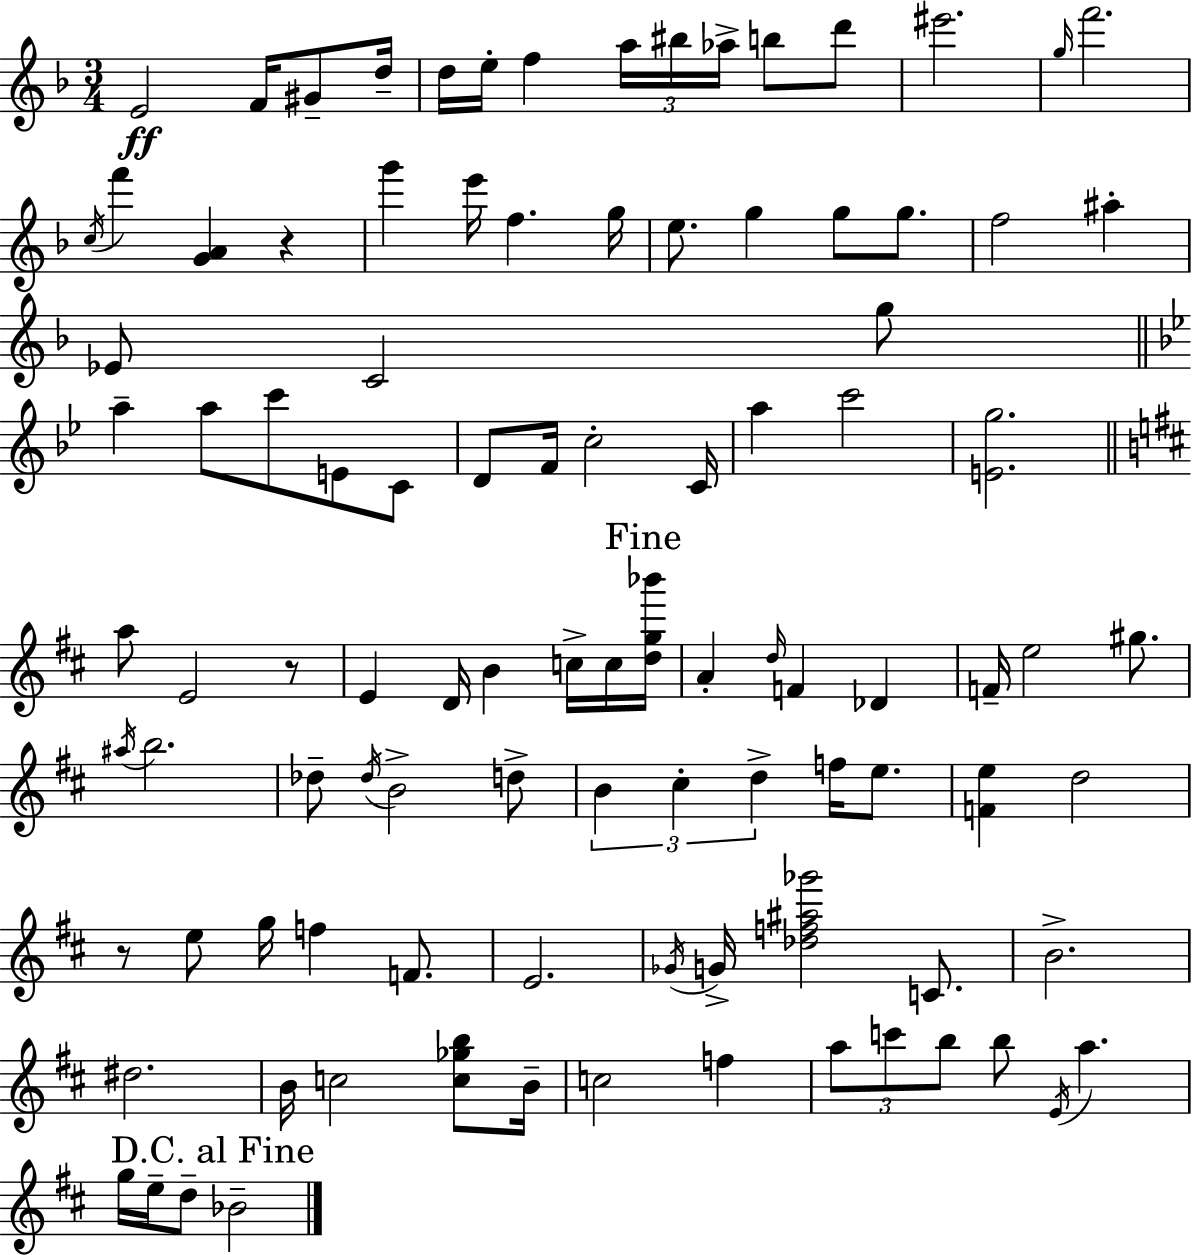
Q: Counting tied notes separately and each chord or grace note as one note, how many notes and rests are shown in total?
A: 101